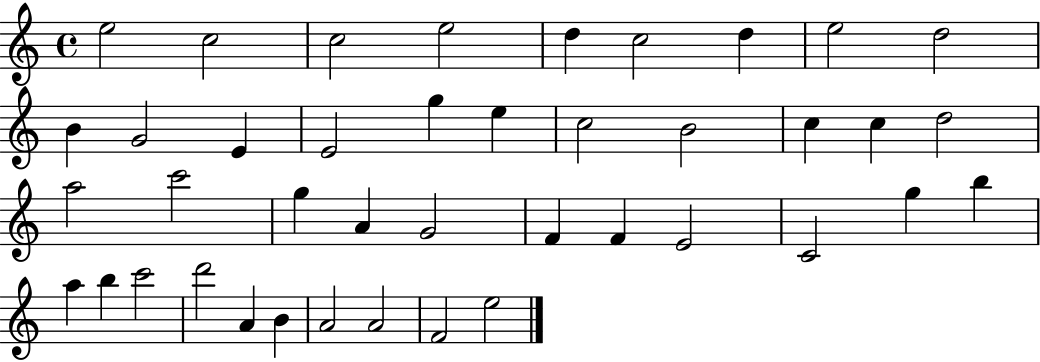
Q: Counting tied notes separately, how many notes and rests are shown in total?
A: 41